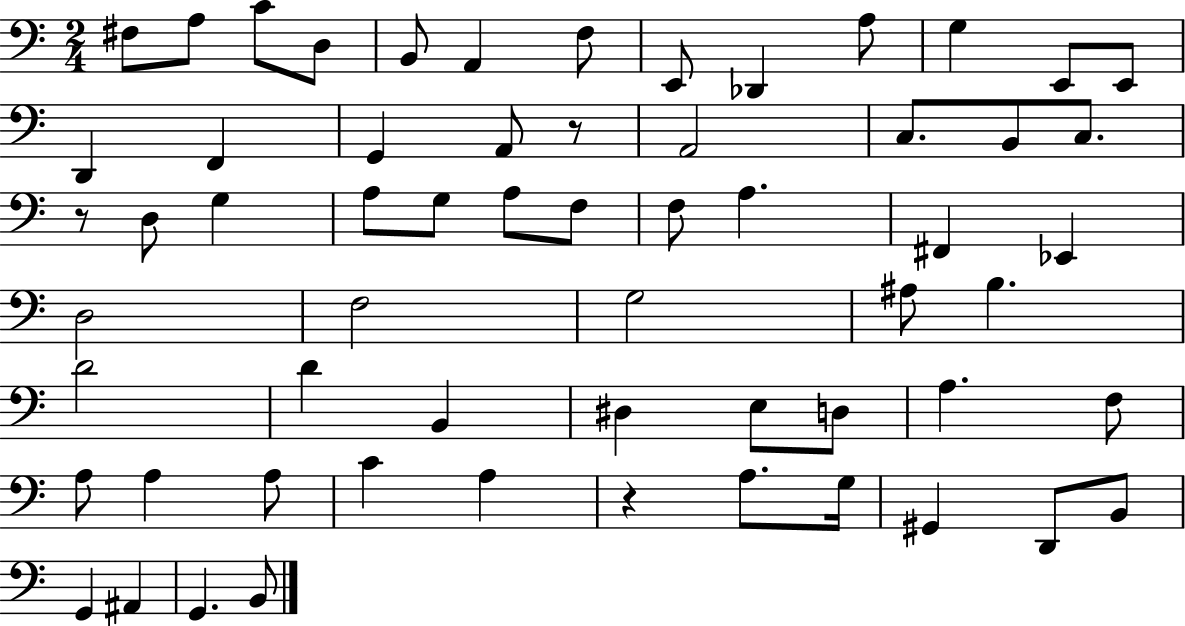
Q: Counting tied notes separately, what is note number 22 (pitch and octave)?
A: D3